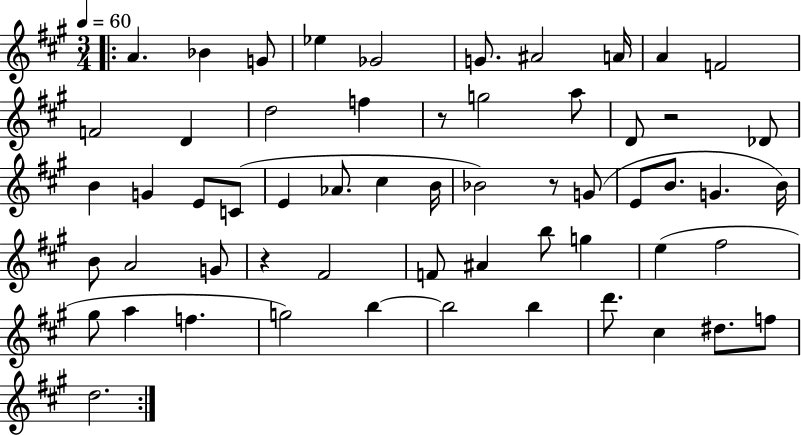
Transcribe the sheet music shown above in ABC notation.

X:1
T:
M:3/4
L:1/8
Q:1/4=60
K:A
|: A3 _B2 =G | _e2 _G4 | =G3/2 ^A4 =A/2 | A2 =F4 |
=F4 D2 | d4 =f2 | z =g4 a | D z4 _D |
B2 =G2 E (=C | E2 _A3/2 c2 B/2 | _B4) z (=G | E B3/2 =G3 B/2) |
B A4 =G | z2 F4 | =F ^A2 b =g2 | (e2 f4 |
g a2 =f3 | =g4) b2- | b4 b2 | d'3/2 c2 ^d3/2 =f |
d6 :|